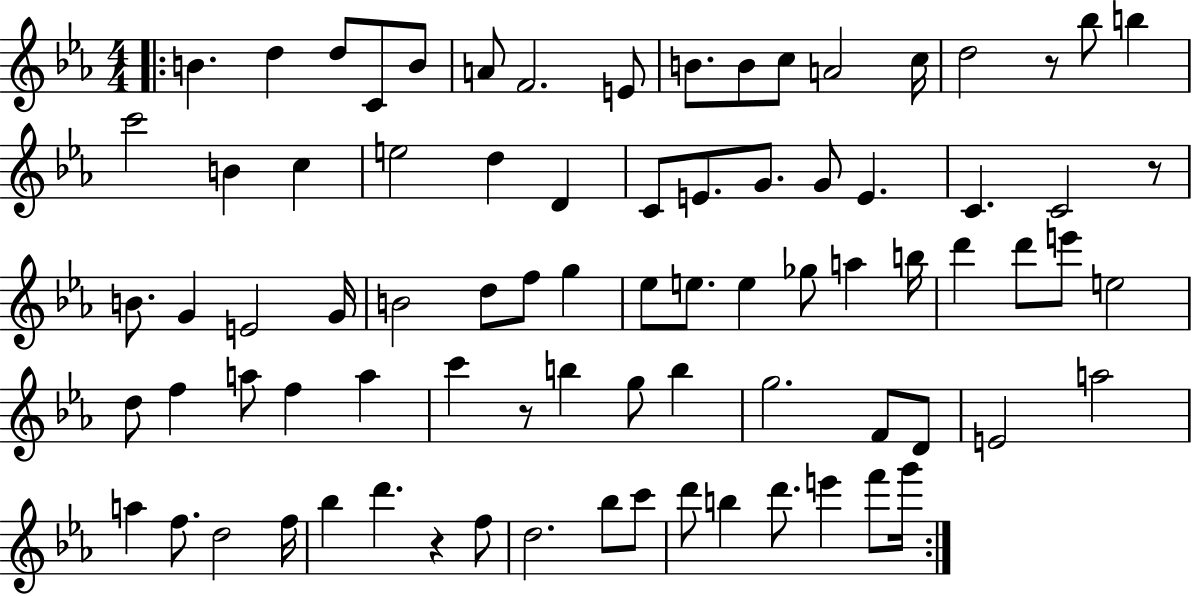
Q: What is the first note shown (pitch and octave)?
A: B4